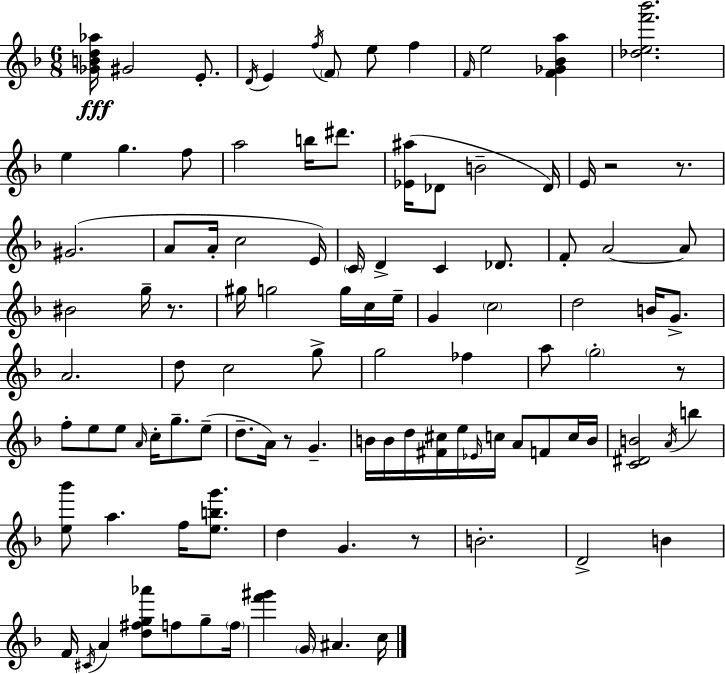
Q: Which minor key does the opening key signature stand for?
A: D minor